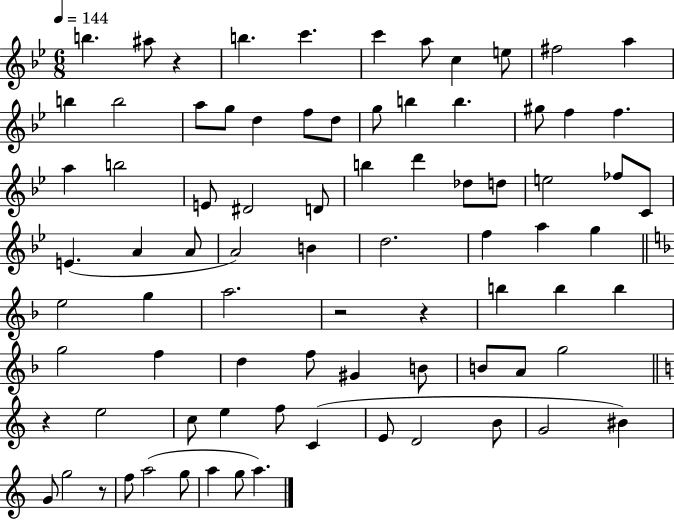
B5/q. A#5/e R/q B5/q. C6/q. C6/q A5/e C5/q E5/e F#5/h A5/q B5/q B5/h A5/e G5/e D5/q F5/e D5/e G5/e B5/q B5/q. G#5/e F5/q F5/q. A5/q B5/h E4/e D#4/h D4/e B5/q D6/q Db5/e D5/e E5/h Fb5/e C4/e E4/q. A4/q A4/e A4/h B4/q D5/h. F5/q A5/q G5/q E5/h G5/q A5/h. R/h R/q B5/q B5/q B5/q G5/h F5/q D5/q F5/e G#4/q B4/e B4/e A4/e G5/h R/q E5/h C5/e E5/q F5/e C4/q E4/e D4/h B4/e G4/h B#4/q G4/e G5/h R/e F5/e A5/h G5/e A5/q G5/e A5/q.